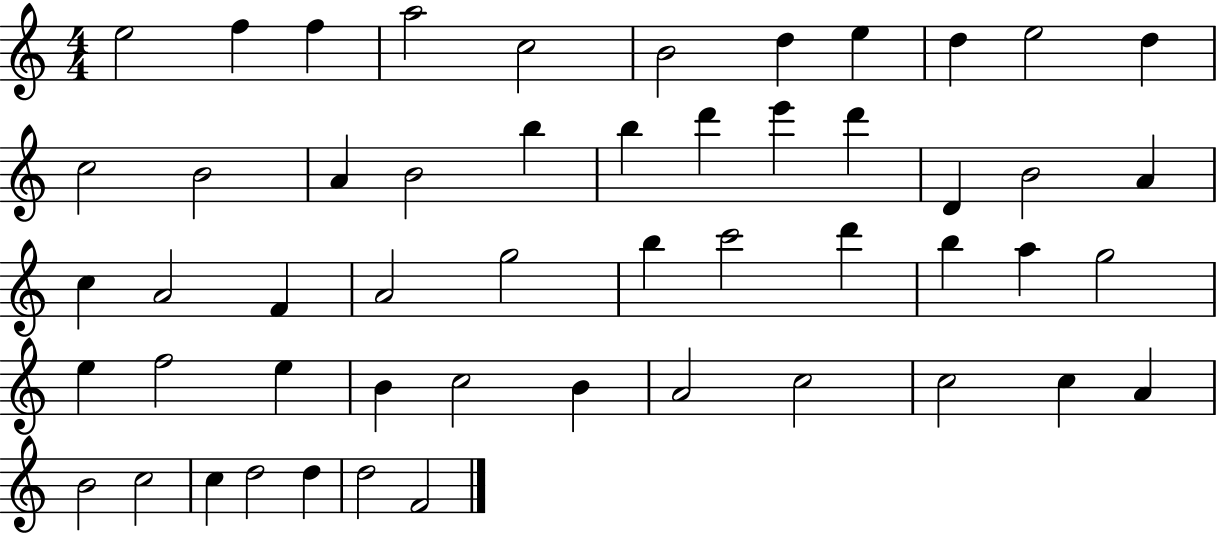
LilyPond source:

{
  \clef treble
  \numericTimeSignature
  \time 4/4
  \key c \major
  e''2 f''4 f''4 | a''2 c''2 | b'2 d''4 e''4 | d''4 e''2 d''4 | \break c''2 b'2 | a'4 b'2 b''4 | b''4 d'''4 e'''4 d'''4 | d'4 b'2 a'4 | \break c''4 a'2 f'4 | a'2 g''2 | b''4 c'''2 d'''4 | b''4 a''4 g''2 | \break e''4 f''2 e''4 | b'4 c''2 b'4 | a'2 c''2 | c''2 c''4 a'4 | \break b'2 c''2 | c''4 d''2 d''4 | d''2 f'2 | \bar "|."
}